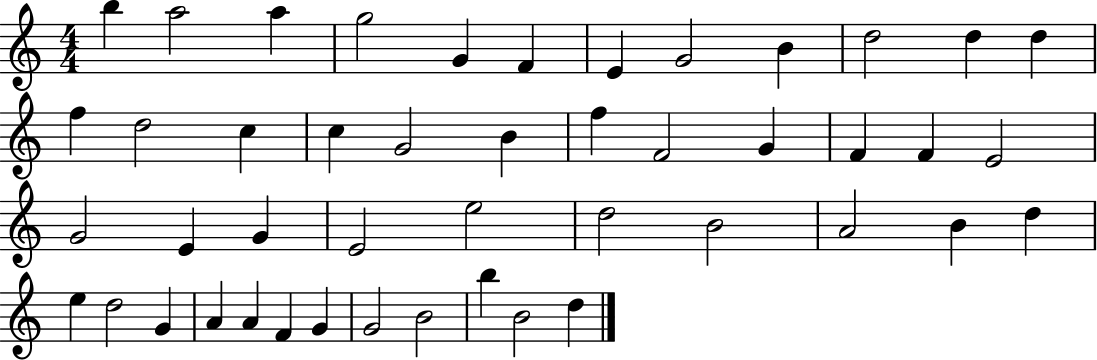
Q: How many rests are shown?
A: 0